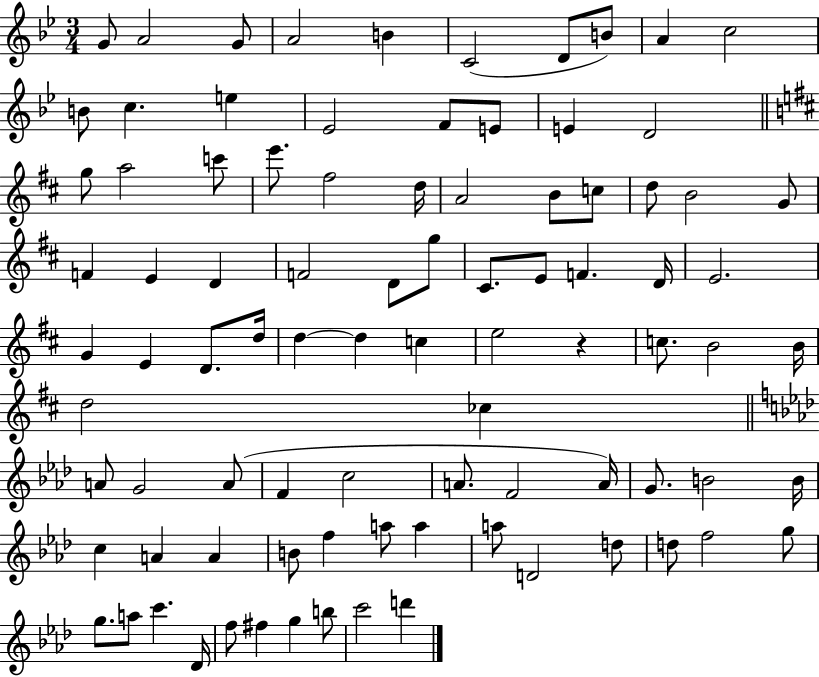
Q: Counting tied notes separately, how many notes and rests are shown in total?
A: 89